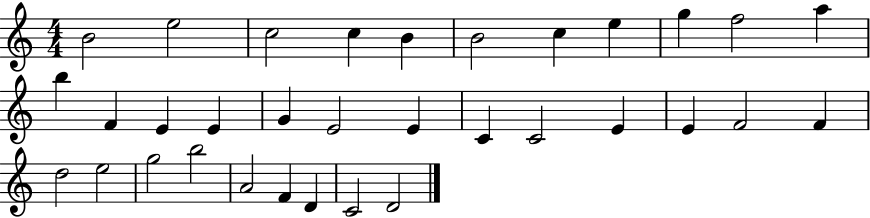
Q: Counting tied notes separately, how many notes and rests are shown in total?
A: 33